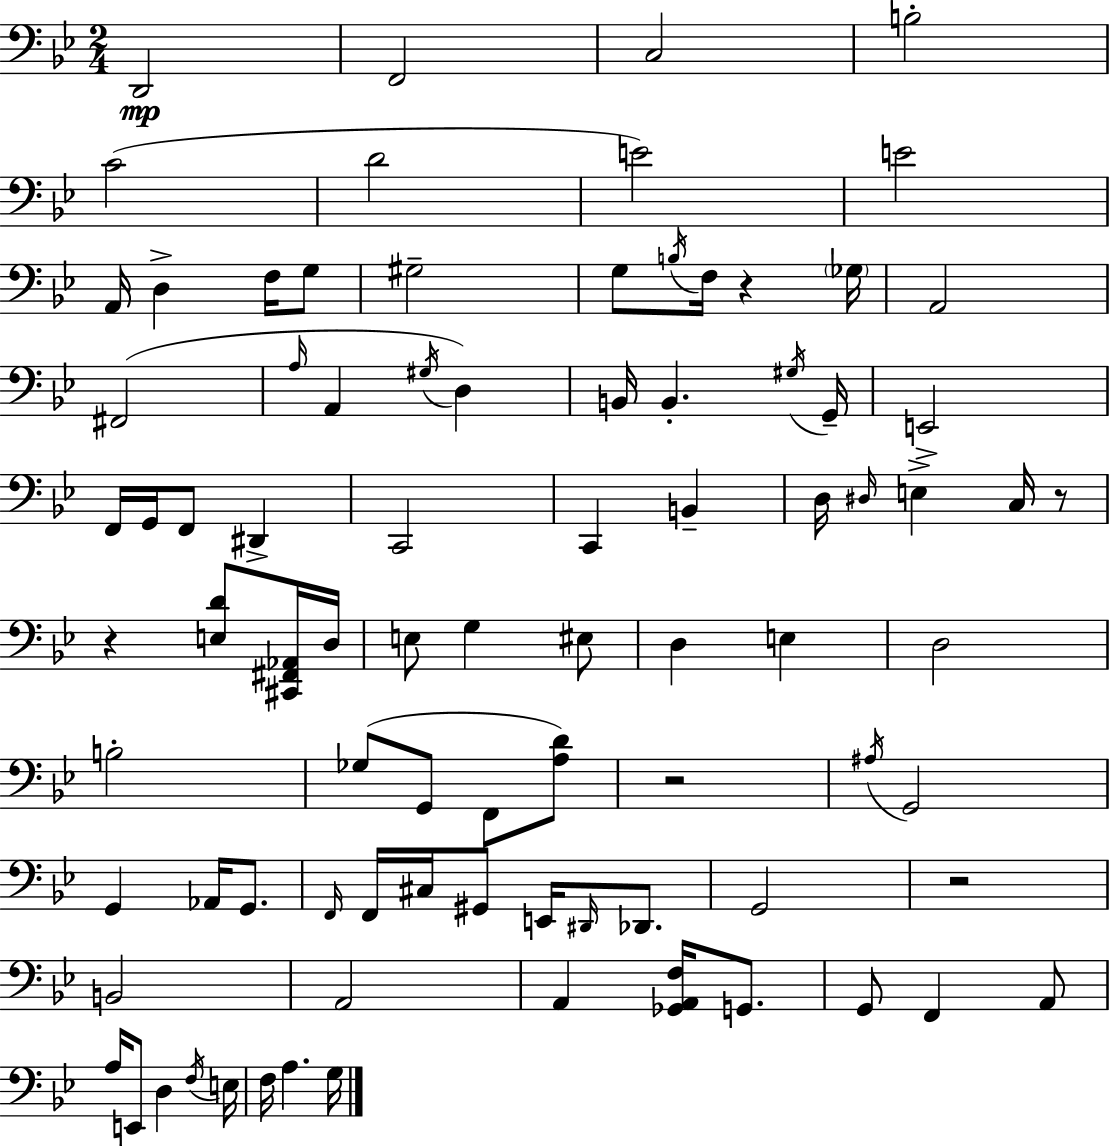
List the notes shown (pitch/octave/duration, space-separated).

D2/h F2/h C3/h B3/h C4/h D4/h E4/h E4/h A2/s D3/q F3/s G3/e G#3/h G3/e {B3/s} F3/s R/q Gb3/s A2/h F#2/h {A3/s} A2/q {G#3/s} D3/q B2/s B2/q. {G#3/s} G2/s E2/h F2/s G2/s F2/e D#2/q C2/h C2/q B2/q D3/s {D#3/s} E3/q C3/s R/e R/q [E3,D4]/e [C#2,F#2,Ab2]/s D3/s E3/e G3/q E#3/e D3/q E3/q D3/h B3/h Gb3/e G2/e F2/e [A3,D4]/e R/h {A#3/s} G2/h G2/q Ab2/s G2/e. {F2/s} F2/s C#3/s G#2/e E2/s {D#2/s} Db2/e. G2/h R/h B2/h A2/h A2/q [Gb2,A2,F3]/s G2/e. G2/e F2/q A2/e A3/s E2/e D3/q {F3/s} E3/s F3/s A3/q. G3/s